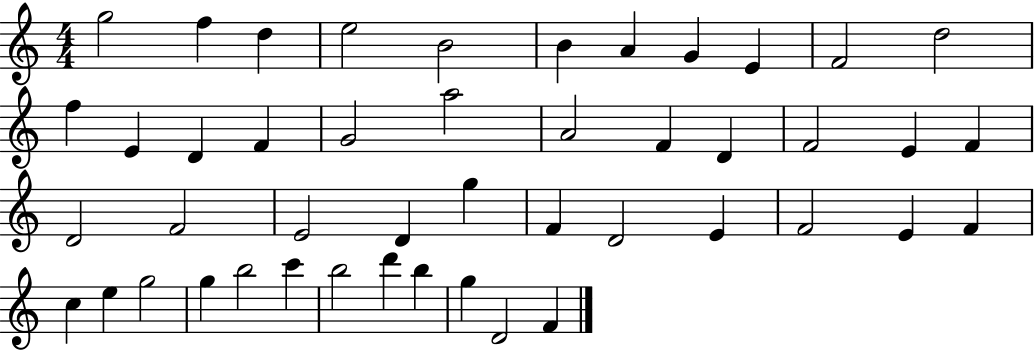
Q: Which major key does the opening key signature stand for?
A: C major